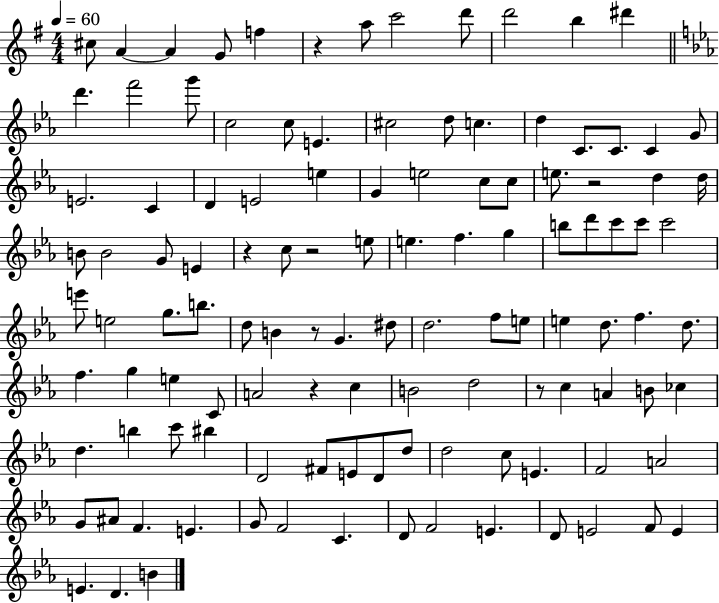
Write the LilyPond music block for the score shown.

{
  \clef treble
  \numericTimeSignature
  \time 4/4
  \key g \major
  \tempo 4 = 60
  cis''8 a'4~ a'4 g'8 f''4 | r4 a''8 c'''2 d'''8 | d'''2 b''4 dis'''4 | \bar "||" \break \key ees \major d'''4. f'''2 g'''8 | c''2 c''8 e'4. | cis''2 d''8 c''4. | d''4 c'8. c'8. c'4 g'8 | \break e'2. c'4 | d'4 e'2 e''4 | g'4 e''2 c''8 c''8 | e''8. r2 d''4 d''16 | \break b'8 b'2 g'8 e'4 | r4 c''8 r2 e''8 | e''4. f''4. g''4 | b''8 d'''8 c'''8 c'''8 c'''2 | \break e'''8 e''2 g''8. b''8. | d''8 b'4 r8 g'4. dis''8 | d''2. f''8 e''8 | e''4 d''8. f''4. d''8. | \break f''4. g''4 e''4 c'8 | a'2 r4 c''4 | b'2 d''2 | r8 c''4 a'4 b'8 ces''4 | \break d''4. b''4 c'''8 bis''4 | d'2 fis'8 e'8 d'8 d''8 | d''2 c''8 e'4. | f'2 a'2 | \break g'8 ais'8 f'4. e'4. | g'8 f'2 c'4. | d'8 f'2 e'4. | d'8 e'2 f'8 e'4 | \break e'4. d'4. b'4 | \bar "|."
}